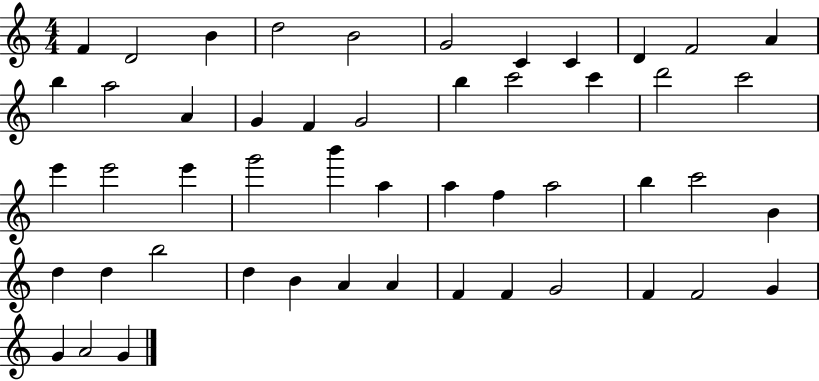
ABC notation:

X:1
T:
M:4/4
L:1/8
K:C
F2 D4 B2 | d4 B4 | G4 C2 C2 | D2 F4 A2 |
b2 a4 A2 | G2 F2 G4 | b2 c'4 c'2 | d'4 c'4 |
e'2 e'4 e'2 | g'4 b'2 a2 | a2 f2 a4 | b2 c'4 B2 |
d2 d2 b4 | d2 B2 A2 A2 | F2 F2 G4 | F2 F4 G2 |
G2 A4 G2 |]